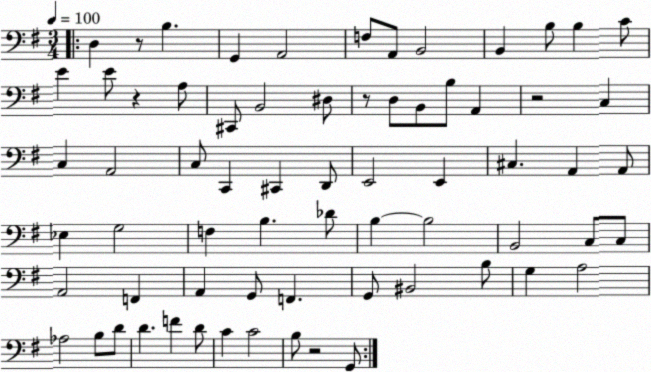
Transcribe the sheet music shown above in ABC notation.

X:1
T:
M:3/4
L:1/8
Q:1/4=100
K:G clef=bass
|: D,2 z B,3 | G,,2 A,,4 | =F, A,, B,,4 | B,,2 B, B,2 C |
E2 E z2 A, | ^C,, B,,4 ^D, | z D, B,, B, A,,2 | z4 C,2 |
C,2 A,,4 | C, C,,2 ^C,,2 D,, | E,,4 E,,2 | ^C,3 A,,2 A,, |
_E,2 G,4 | =F,2 B,3 _D | B,2- B,4 | B,,4 C, C, |
A,,4 =F,,2 | A,,2 G,, =F,,3 | G,, ^B,,4 =B, | G,2 A,4 |
_A,4 B, D | D3 =F2 D | C2 C4 | B, z4 G,, :|